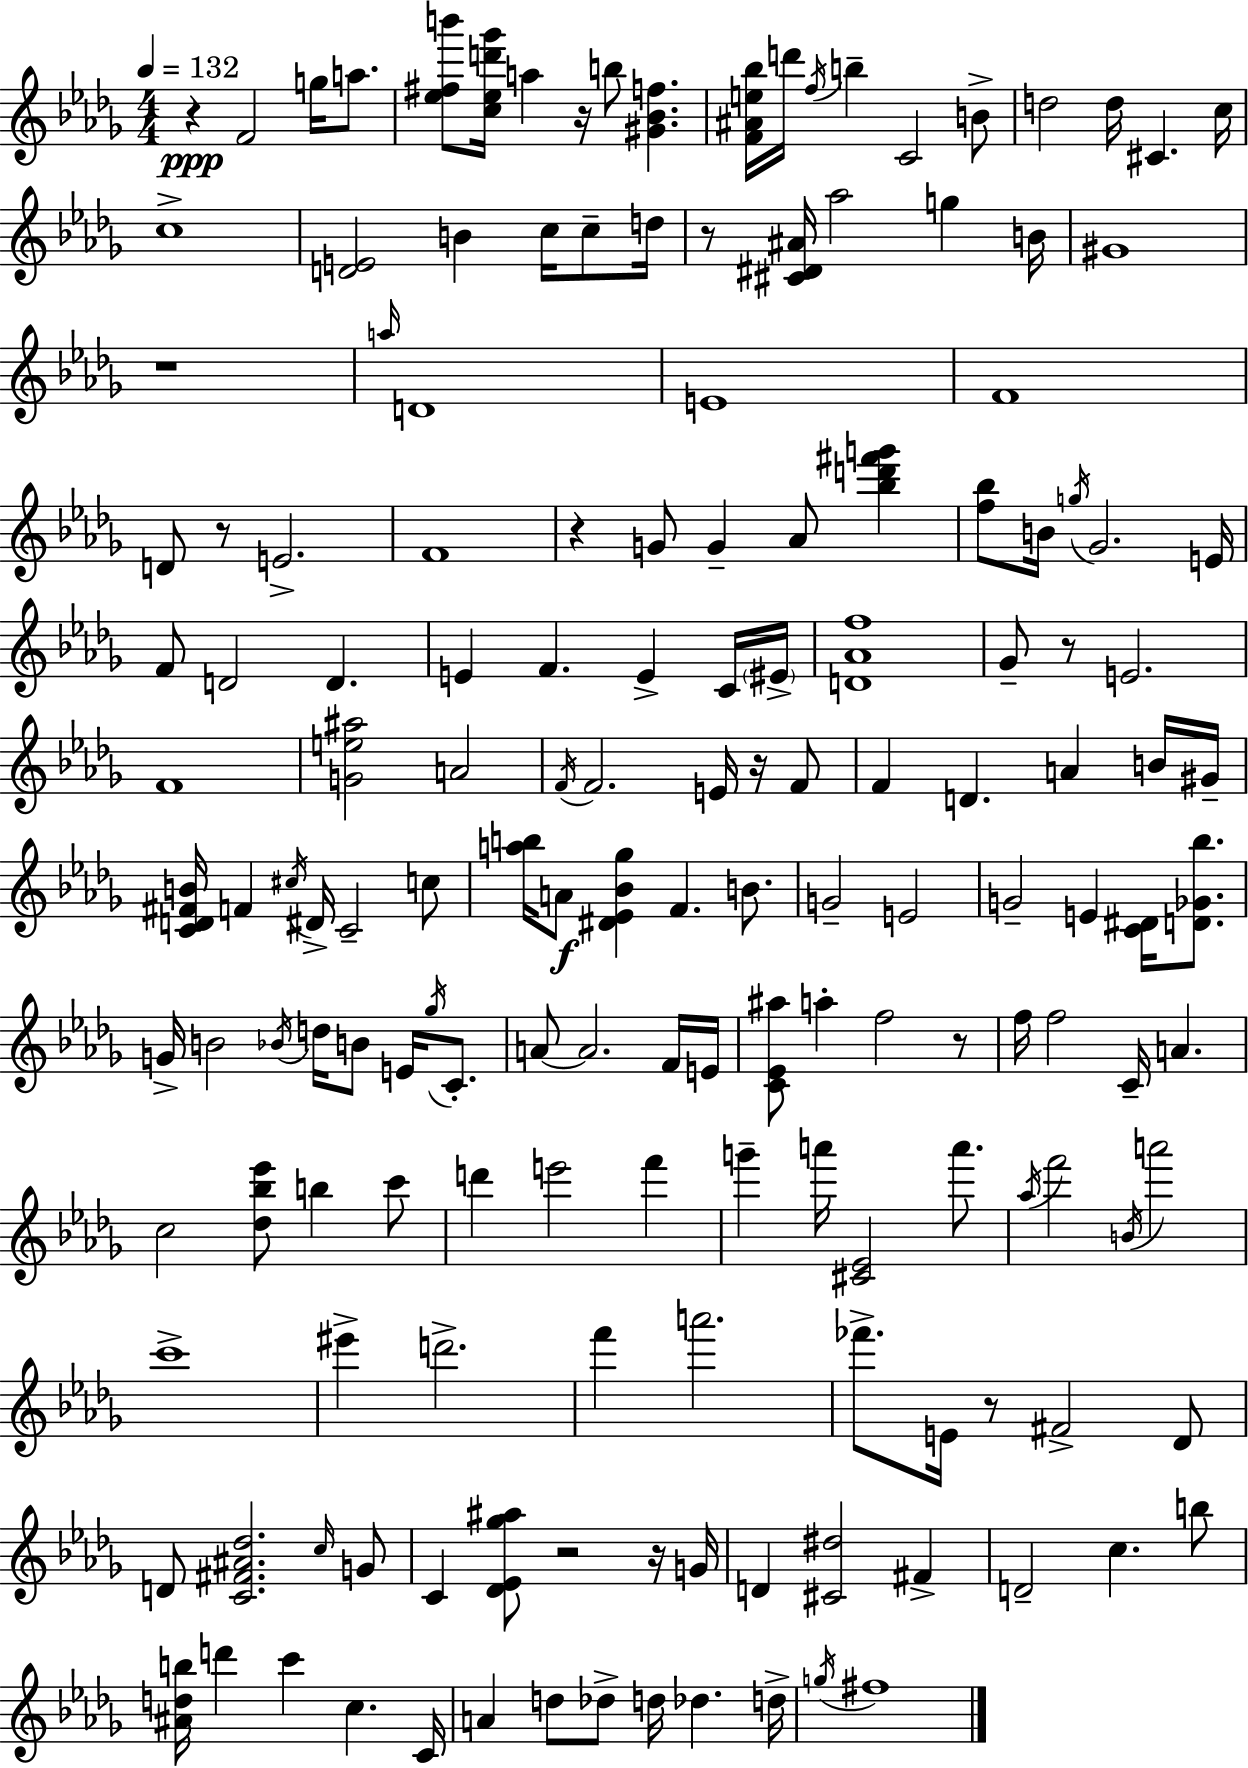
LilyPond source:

{
  \clef treble
  \numericTimeSignature
  \time 4/4
  \key bes \minor
  \tempo 4 = 132
  r4\ppp f'2 g''16 a''8. | <ees'' fis'' b'''>8 <c'' ees'' d''' ges'''>16 a''4 r16 b''8 <gis' bes' f''>4. | <f' ais' e'' bes''>16 d'''16 \acciaccatura { f''16 } b''4-- c'2 b'8-> | d''2 d''16 cis'4. c''16 | \break c''1-> | <d' e'>2 b'4 c''16 c''8-- d''16 | r8 <cis' dis' ais'>16 aes''2 g''4 b'16 | gis'1 | \break r1 | \grace { a''16 } d'1 | e'1 | f'1 | \break d'8 r8 e'2.-> | f'1 | r4 g'8 g'4-- aes'8 <bes'' d''' fis''' g'''>4 | <f'' bes''>8 b'16 \acciaccatura { g''16 } ges'2. e'16 | \break f'8 d'2 d'4. | e'4 f'4. e'4-> c'16 \parenthesize eis'16-> | <d' aes' f''>1 | ges'8-- r8 e'2. | \break f'1 | <g' e'' ais''>2 a'2 | \acciaccatura { f'16 } f'2. e'16 r16 f'8 | f'4 d'4. a'4 b'16 gis'16-- | \break <c' d' fis' b'>16 f'4 \acciaccatura { cis''16 } dis'16-> c'2-- c''8 | <a'' b''>16 a'8\f <dis' ees' bes' ges''>4 f'4. b'8. | g'2-- e'2 | g'2-- e'4 <c' dis'>16 <d' ges' bes''>8. | \break g'16-> b'2 \acciaccatura { bes'16 } d''16 b'8 e'16 \acciaccatura { ges''16 } c'8.-. | a'8~ a'2. f'16 e'16 | <c' ees' ais''>8 a''4-. f''2 r8 | f''16 f''2 c'16-- a'4. | \break c''2 <des'' bes'' ees'''>8 b''4 c'''8 | d'''4 e'''2 f'''4 | g'''4-- a'''16 <cis' ees'>2 a'''8. | \acciaccatura { aes''16 } f'''2 \acciaccatura { b'16 } a'''2 | \break c'''1-> | eis'''4-> d'''2.-> | f'''4 a'''2. | fes'''8.-> e'16 r8 fis'2-> des'8 | \break d'8 <c' fis' ais' des''>2. \grace { c''16 } g'8 | c'4 <des' ees' ges'' ais''>8 r2 r16 g'16 | d'4 <cis' dis''>2 fis'4-> | d'2-- c''4. b''8 | \break <ais' d'' b''>16 d'''4 c'''4 c''4. c'16 | a'4 d''8 des''8-> d''16 des''4. d''16-> | \acciaccatura { g''16 } fis''1 | \bar "|."
}